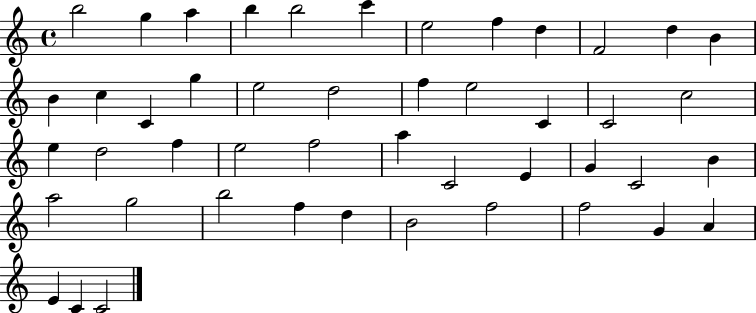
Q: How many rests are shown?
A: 0